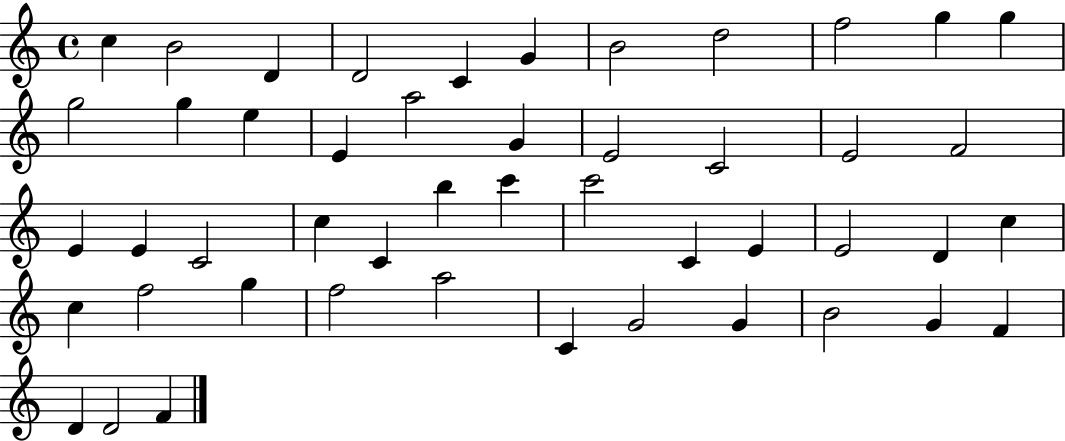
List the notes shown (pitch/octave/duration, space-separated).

C5/q B4/h D4/q D4/h C4/q G4/q B4/h D5/h F5/h G5/q G5/q G5/h G5/q E5/q E4/q A5/h G4/q E4/h C4/h E4/h F4/h E4/q E4/q C4/h C5/q C4/q B5/q C6/q C6/h C4/q E4/q E4/h D4/q C5/q C5/q F5/h G5/q F5/h A5/h C4/q G4/h G4/q B4/h G4/q F4/q D4/q D4/h F4/q